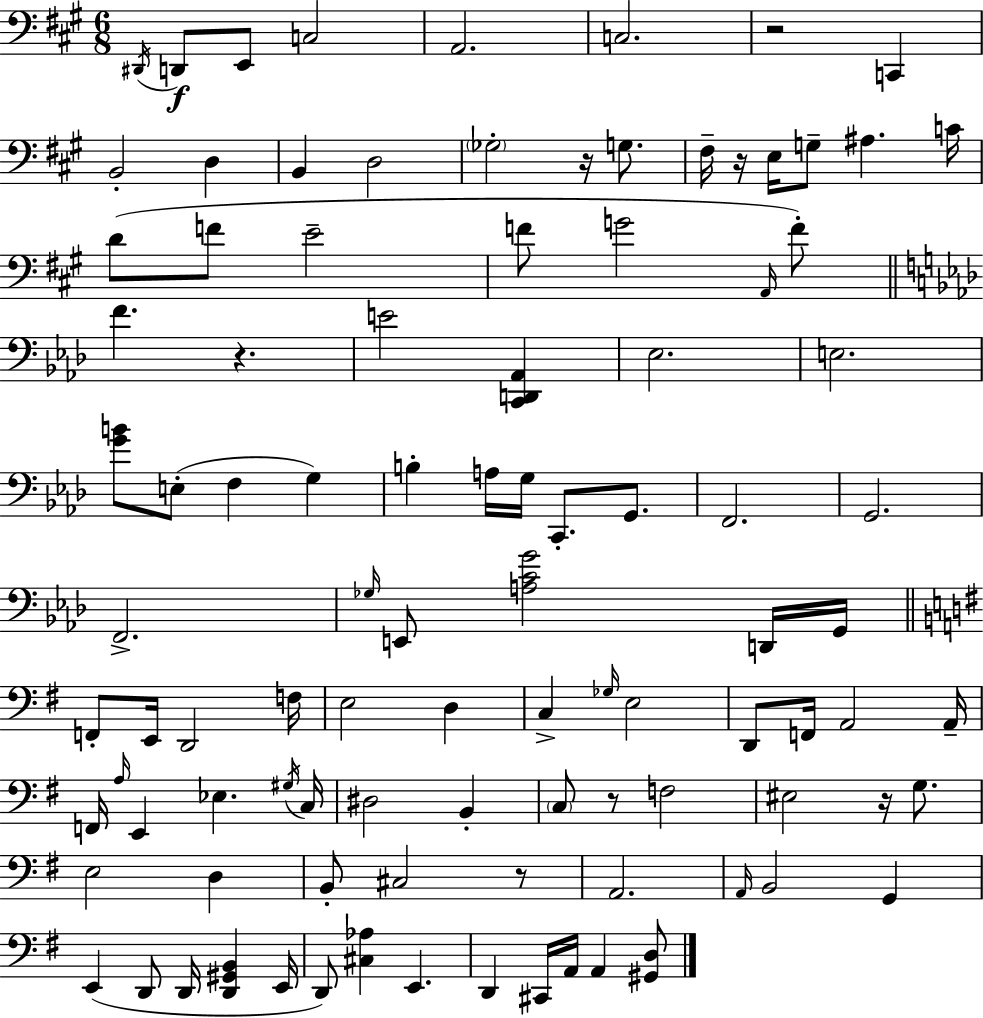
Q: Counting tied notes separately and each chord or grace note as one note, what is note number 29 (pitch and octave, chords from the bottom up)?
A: Eb3